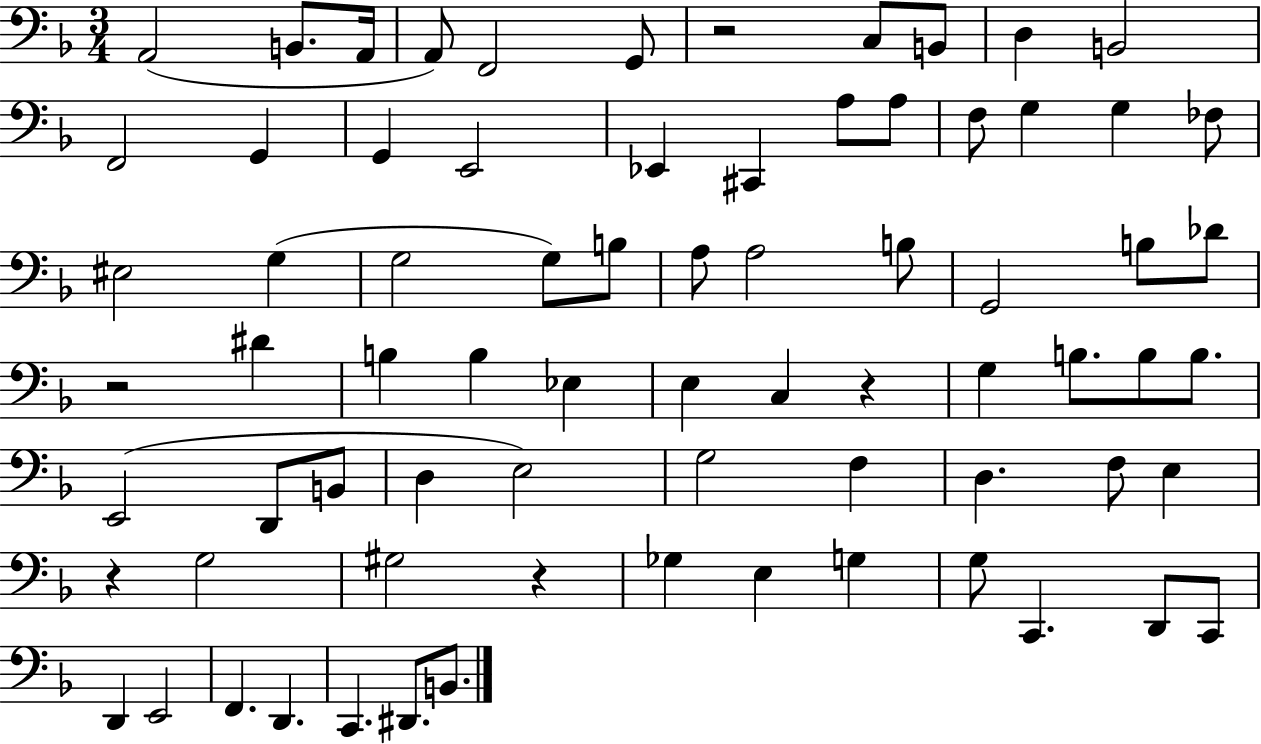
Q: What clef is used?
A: bass